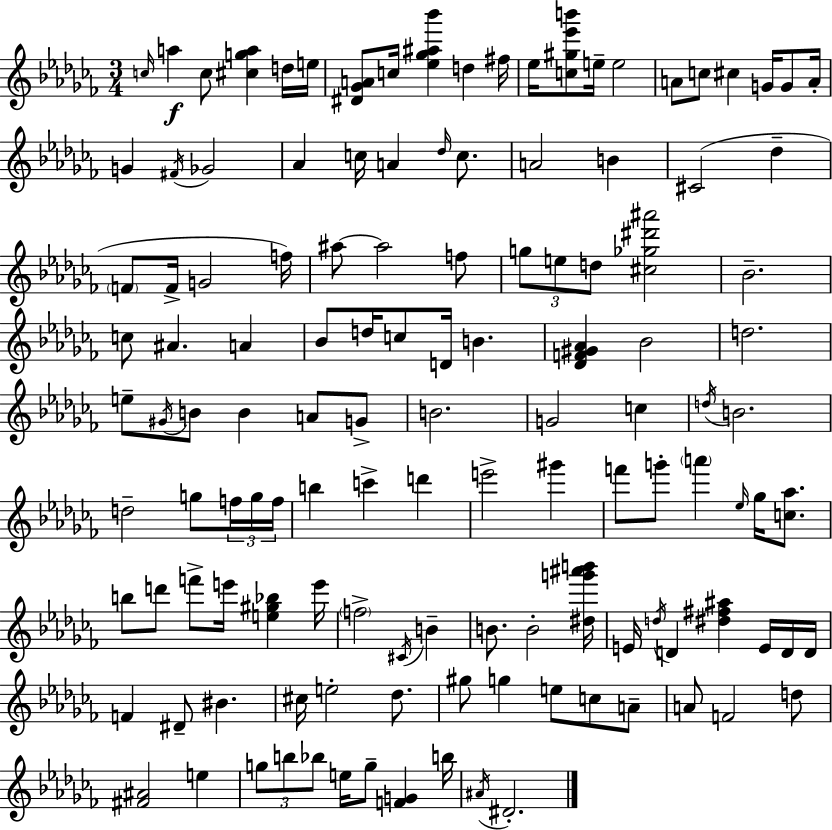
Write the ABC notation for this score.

X:1
T:
M:3/4
L:1/8
K:Abm
{=c/2} !f!=a2 =c [^c=g=a]2 =d/2 =e/2 | [^DG=A] =c/2 [eg^ab']2 =d2 ^f/2 | e/2 [=c^ge'=b'] !tenuto!=e/2 =e4 | =A =c ^c2 =G/2 =G .=A/2 |
=G2 {/^F/2} _G4 | A2 =c/2 =A2 {d/2} =c3/2 | =A4 =B2 | (^C4 !tenuto!d2 |
=F !accent!=F/2 =G4 =f/2) | ^a- ^a4 =f | (3=g =e =d [^c_g^d'^a']4 | !tenuto!B6 |
=c ^A3 =A2 | B =d/2 =c =D/2 =B3 | [D=F^GA]2 B4 | =d6 |
!tenuto!=e {/^G/2} =B =B2 =A !accent!=G | =B6 | =G4 =c2 | {/=d/2} =B6 |
!tenuto!=d4 =g (3=f/2 =g/2 =f/2 | =b2 !accent!=c'2 =d'2 | !accent!=e'4 ^g'2 | =f' .=g' =a'2 {e/2} _g/2 [=c_a]3/2 |
=b =d' !accent!=f' =e'/2 [=e^g_b]2 =e'/2 | !accent!=f4 {/^C/2} !tenuto!=B2 | =B3/2 .=B4 [^d=g'^a'=b']/2 | =E/2 {/=d/2} =D2 [^d^f^a]2 =E/2 =D/2 =D/2 |
=F2 !tenuto!^D ^B3 | ^c/2 .=e4 d3/2 | ^g =g2 =e =c !tenuto!=A | =A =F4 =d |
[^F^A]4 =e2 | (3=g =b _b =e/2 !tenuto!=g [=F=G]2 =b/2 | {/^A/2} .^D6 |]